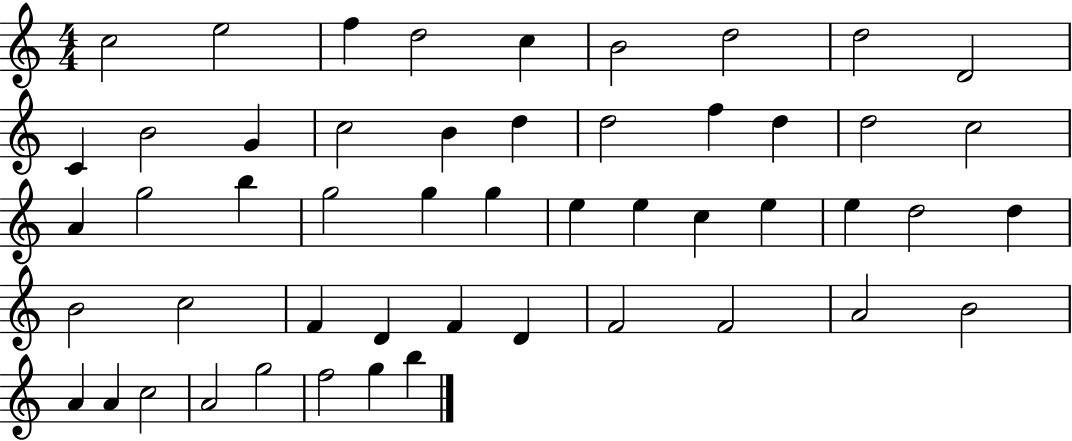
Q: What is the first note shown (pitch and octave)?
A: C5